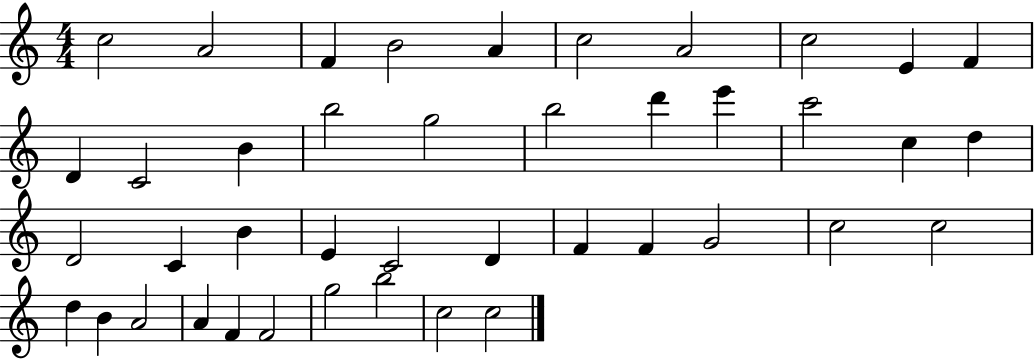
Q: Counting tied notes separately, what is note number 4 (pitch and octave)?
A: B4